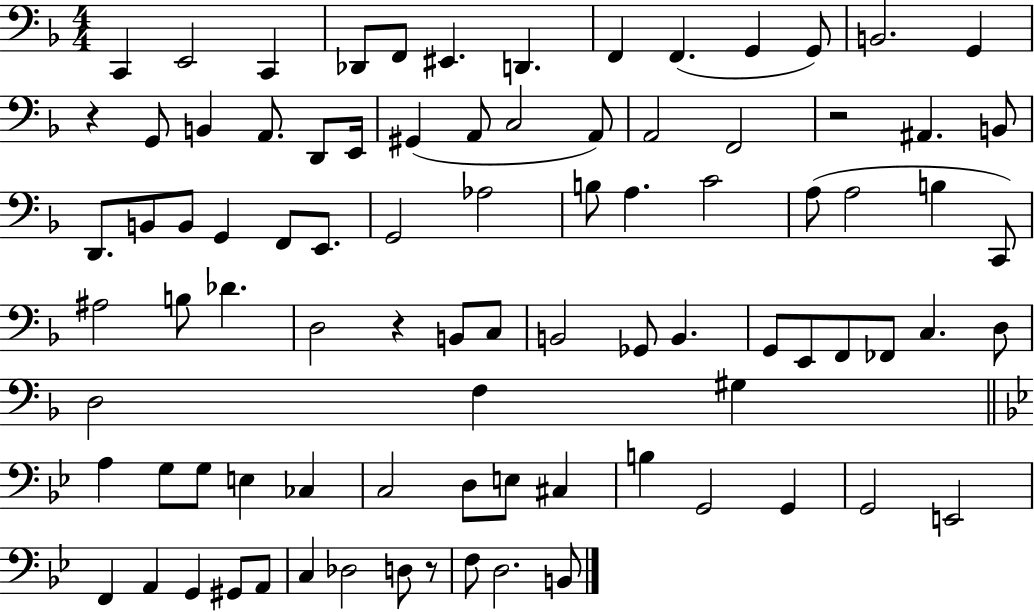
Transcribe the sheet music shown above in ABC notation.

X:1
T:
M:4/4
L:1/8
K:F clef=bass
C,,2 E,,4 C,,2 | _D,, F,, ^E,,3 =D,,3 | F,,2 (F,,3 G,,2 G,,) | =B,,6 G,,2 |
z2 G,, =B,,2 A,,3/2 D,, E,,/2 | (^G,,2 A,, C,4 A,,) | A,,4 F,,4 | z4 ^A,,3 =B,, |
D,,3/2 =B,, =B,, G,,2 F,, E,,3/2 | G,,4 _A,4 | =B, A,3 C4 | (A, A,4 =B,2 C,,) |
^A,4 =B, _D3 | D,4 z2 =B,, C, | =B,,4 _G,, =B,,3 | G,, E,, F,, _F,, C,3 D, |
D,4 F,2 ^G,2 ||
K:Bb clef=bass
A,2 G, G, =E,2 _C,2 | C,4 D, =E, ^C,2 | =B,2 G,,4 G,,2 | G,,4 =E,,4 |
F,,2 A,,2 G,,2 ^G,, A,, | C,2 _D,4 =D, z | F, D,6 =B,, |]